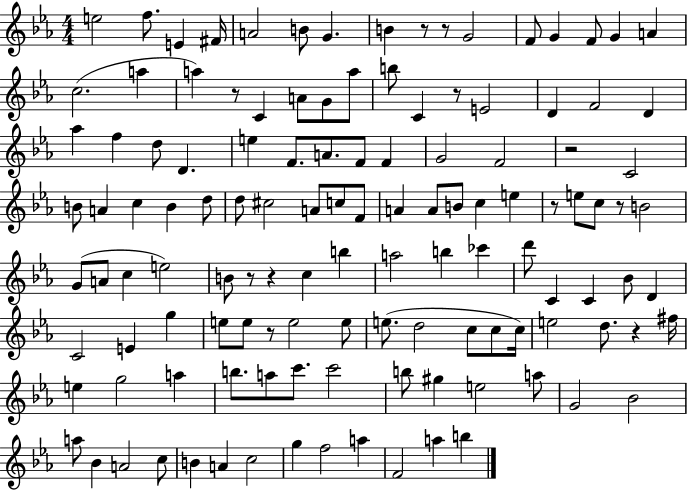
X:1
T:
M:4/4
L:1/8
K:Eb
=e4 f3/2 =E2 ^F/2 | =A4 =B G3 | =B2 z z G4 | F G2 F G2 =A2 |
(c6 =a2 | =a2) z C2 =A G =a | =b C2 z =E4 | D2 F4 D2 |
a2 f2 d D3 | =e2 F3/2 =A3/2 F F2 | G4 F4 | z4 C4 |
=B =A2 c2 =B2 d | d ^c4 =A =c F | =A2 =A =B c2 =e2 | z =e c z =B4 |
(G =A c2 =e4) | =B z z2 c2 =b2 | =a4 =b2 _c'2 | d' C2 C2 B D2 |
C4 =E2 g2 | =e =e z =e4 =e | (=e3/2 d4 c c c/2) | =e4 d3/2 z2 ^f/2 |
=e2 g4 =a2 | =b3/2 =a c'3/2 c'4 | =b ^g2 =e4 =a | G4 B4 |
=a B2 =A4 c | =B2 =A2 c4 | g2 f4 =a2 | F4 =a2 =b2 |]